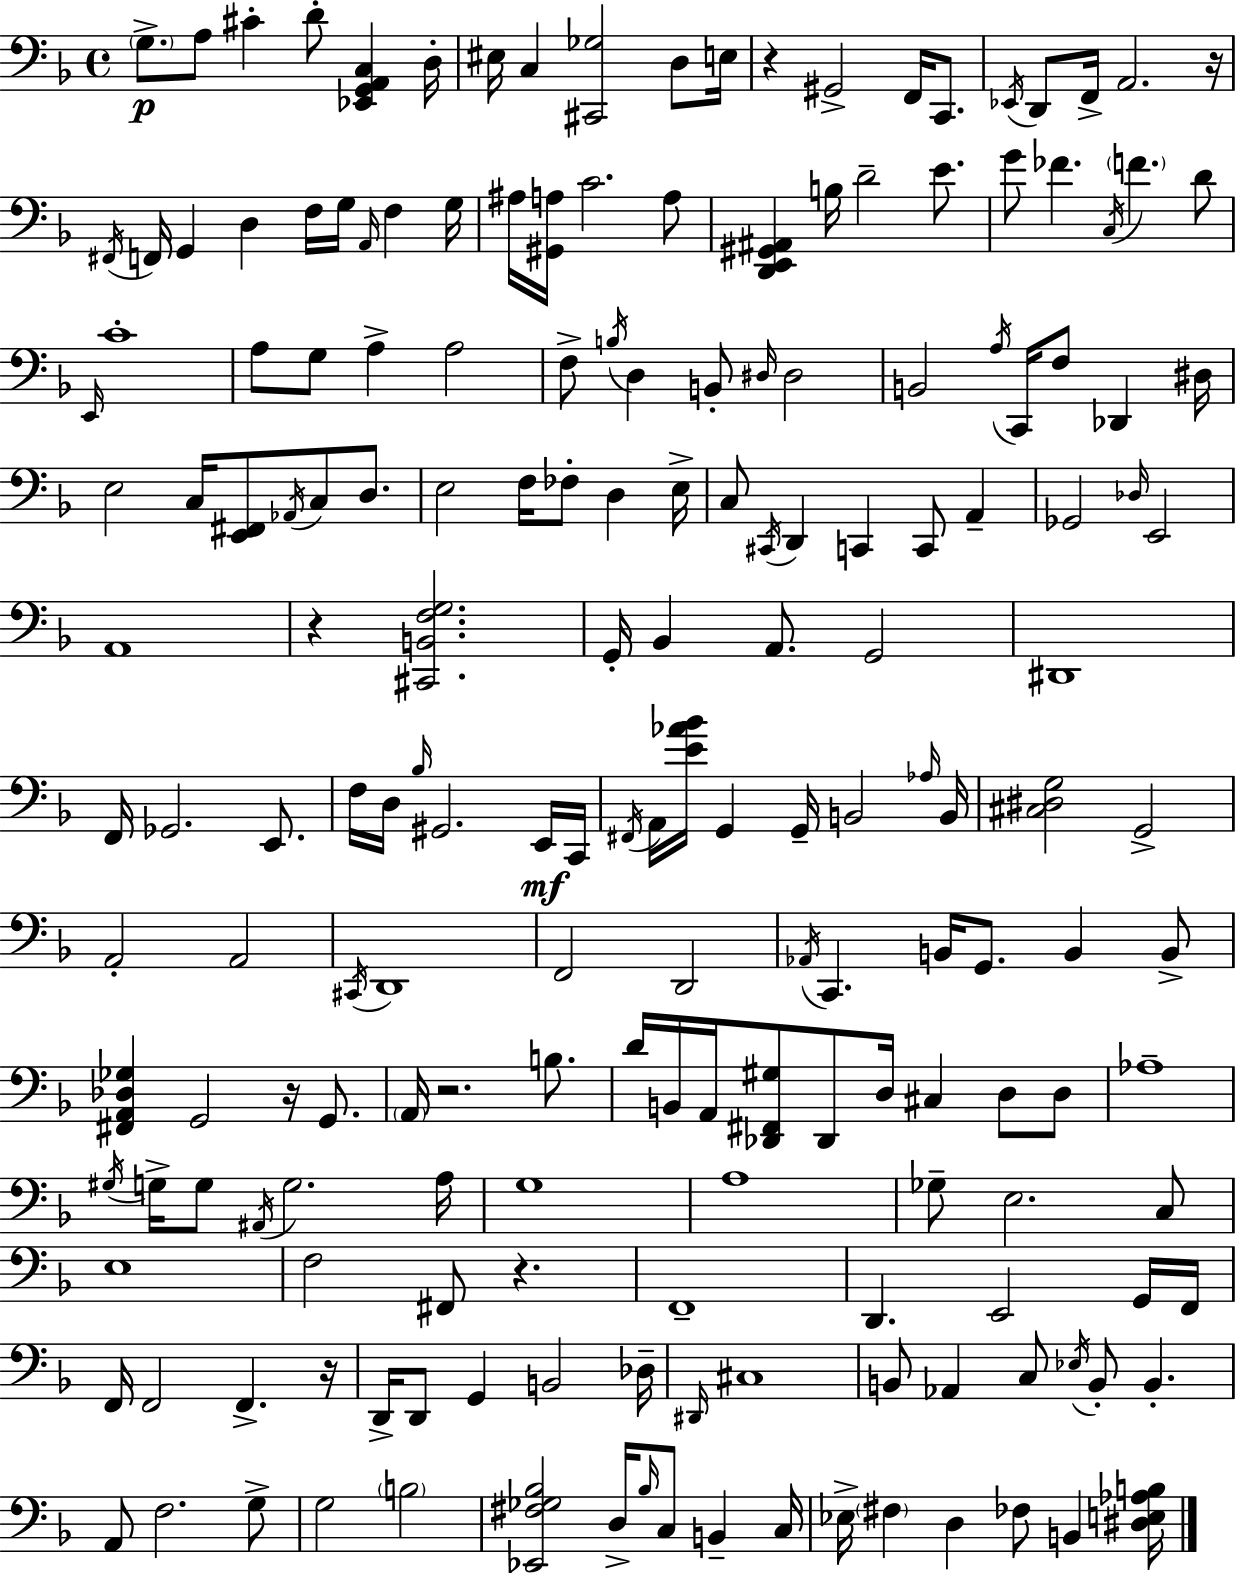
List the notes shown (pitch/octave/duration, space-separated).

G3/e. A3/e C#4/q D4/e [Eb2,G2,A2,C3]/q D3/s E#3/s C3/q [C#2,Gb3]/h D3/e E3/s R/q G#2/h F2/s C2/e. {Eb2/s} D2/e F2/s A2/h. R/s {F#2/s} F2/s G2/q D3/q F3/s G3/s {A2/s} F3/q G3/s A#3/s [G#2,A3]/s C4/h. A3/e [D2,E2,G#2,A#2]/q B3/s D4/h E4/e. G4/e Fb4/q. {C3/s} F4/q. D4/e {E2/s} C4/w A3/e G3/e A3/q A3/h F3/e {B3/s} D3/q B2/e {D#3/s} D#3/h B2/h {A3/s} C2/s F3/e Db2/q D#3/s E3/h C3/s [E2,F#2]/e {Ab2/s} C3/e D3/e. E3/h F3/s Fb3/e D3/q E3/s C3/e {C#2/s} D2/q C2/q C2/e A2/q Gb2/h {Db3/s} E2/h A2/w R/q [C#2,B2,F3,G3]/h. G2/s Bb2/q A2/e. G2/h D#2/w F2/s Gb2/h. E2/e. F3/s D3/s {Bb3/s} G#2/h. E2/s C2/s {F#2/s} A2/s [E4,Ab4,Bb4]/s G2/q G2/s B2/h {Ab3/s} B2/s [C#3,D#3,G3]/h G2/h A2/h A2/h {C#2/s} D2/w F2/h D2/h {Ab2/s} C2/q. B2/s G2/e. B2/q B2/e [F#2,A2,Db3,Gb3]/q G2/h R/s G2/e. A2/s R/h. B3/e. D4/s B2/s A2/s [Db2,F#2,G#3]/e Db2/e D3/s C#3/q D3/e D3/e Ab3/w {G#3/s} G3/s G3/e {A#2/s} G3/h. A3/s G3/w A3/w Gb3/e E3/h. C3/e E3/w F3/h F#2/e R/q. F2/w D2/q. E2/h G2/s F2/s F2/s F2/h F2/q. R/s D2/s D2/e G2/q B2/h Db3/s {D#2/s} C#3/w B2/e Ab2/q C3/e {Eb3/s} B2/e B2/q. A2/e F3/h. G3/e G3/h B3/h [Eb2,F#3,Gb3,Bb3]/h D3/s {Bb3/s} C3/e B2/q C3/s Eb3/s F#3/q D3/q Fb3/e B2/q [D#3,E3,Ab3,B3]/s